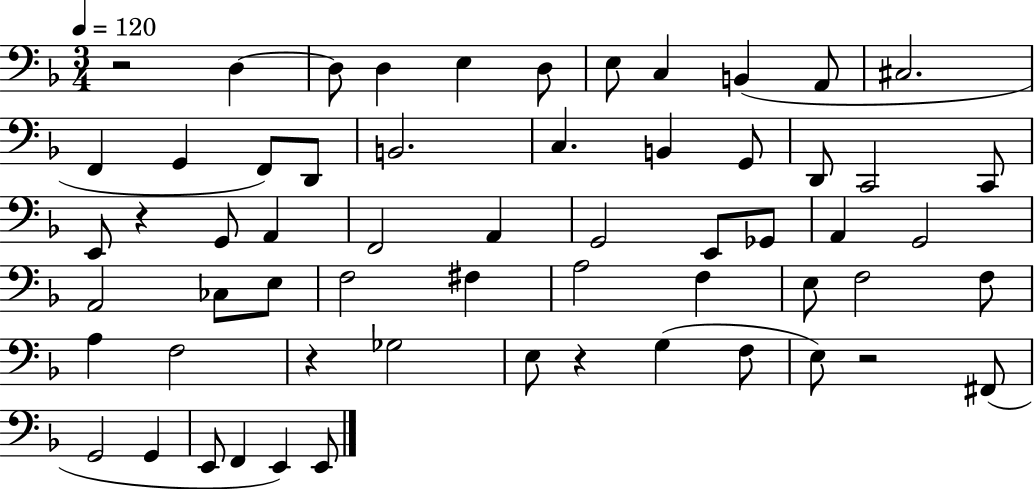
X:1
T:
M:3/4
L:1/8
Q:1/4=120
K:F clef=bass
z4 D,2- | D, D,2 E,2 D, | E, C,2 (=B,,2 A,, | ^C,6 |
F,,2 G,,2 F,,) D,, | =B,,6 | C,3 =B,,2 G,, | D,, C,,4 C,, |
E,, z2 G,, A,,2 | F,,4 A,,2 | G,,4 E,, _G,, | A,,2 G,,4 |
A,,4 _C, E, | F,4 ^F,2 | A,4 F,2 | E, F,4 F, |
A,2 F,4 | z2 _G,4 | E, z2 (G,2 F, | E,) z4 (^F,, |
G,,4 G,,2 | E,, F,,2 E,,2) E,, |]